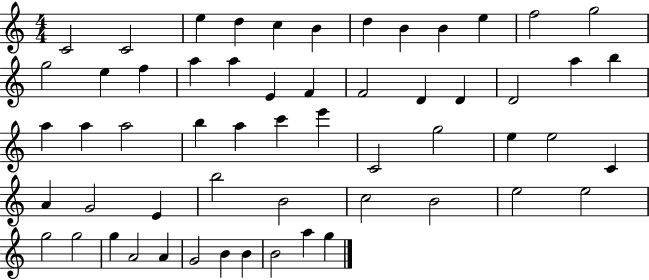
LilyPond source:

{
  \clef treble
  \numericTimeSignature
  \time 4/4
  \key c \major
  c'2 c'2 | e''4 d''4 c''4 b'4 | d''4 b'4 b'4 e''4 | f''2 g''2 | \break g''2 e''4 f''4 | a''4 a''4 e'4 f'4 | f'2 d'4 d'4 | d'2 a''4 b''4 | \break a''4 a''4 a''2 | b''4 a''4 c'''4 e'''4 | c'2 g''2 | e''4 e''2 c'4 | \break a'4 g'2 e'4 | b''2 b'2 | c''2 b'2 | e''2 e''2 | \break g''2 g''2 | g''4 a'2 a'4 | g'2 b'4 b'4 | b'2 a''4 g''4 | \break \bar "|."
}